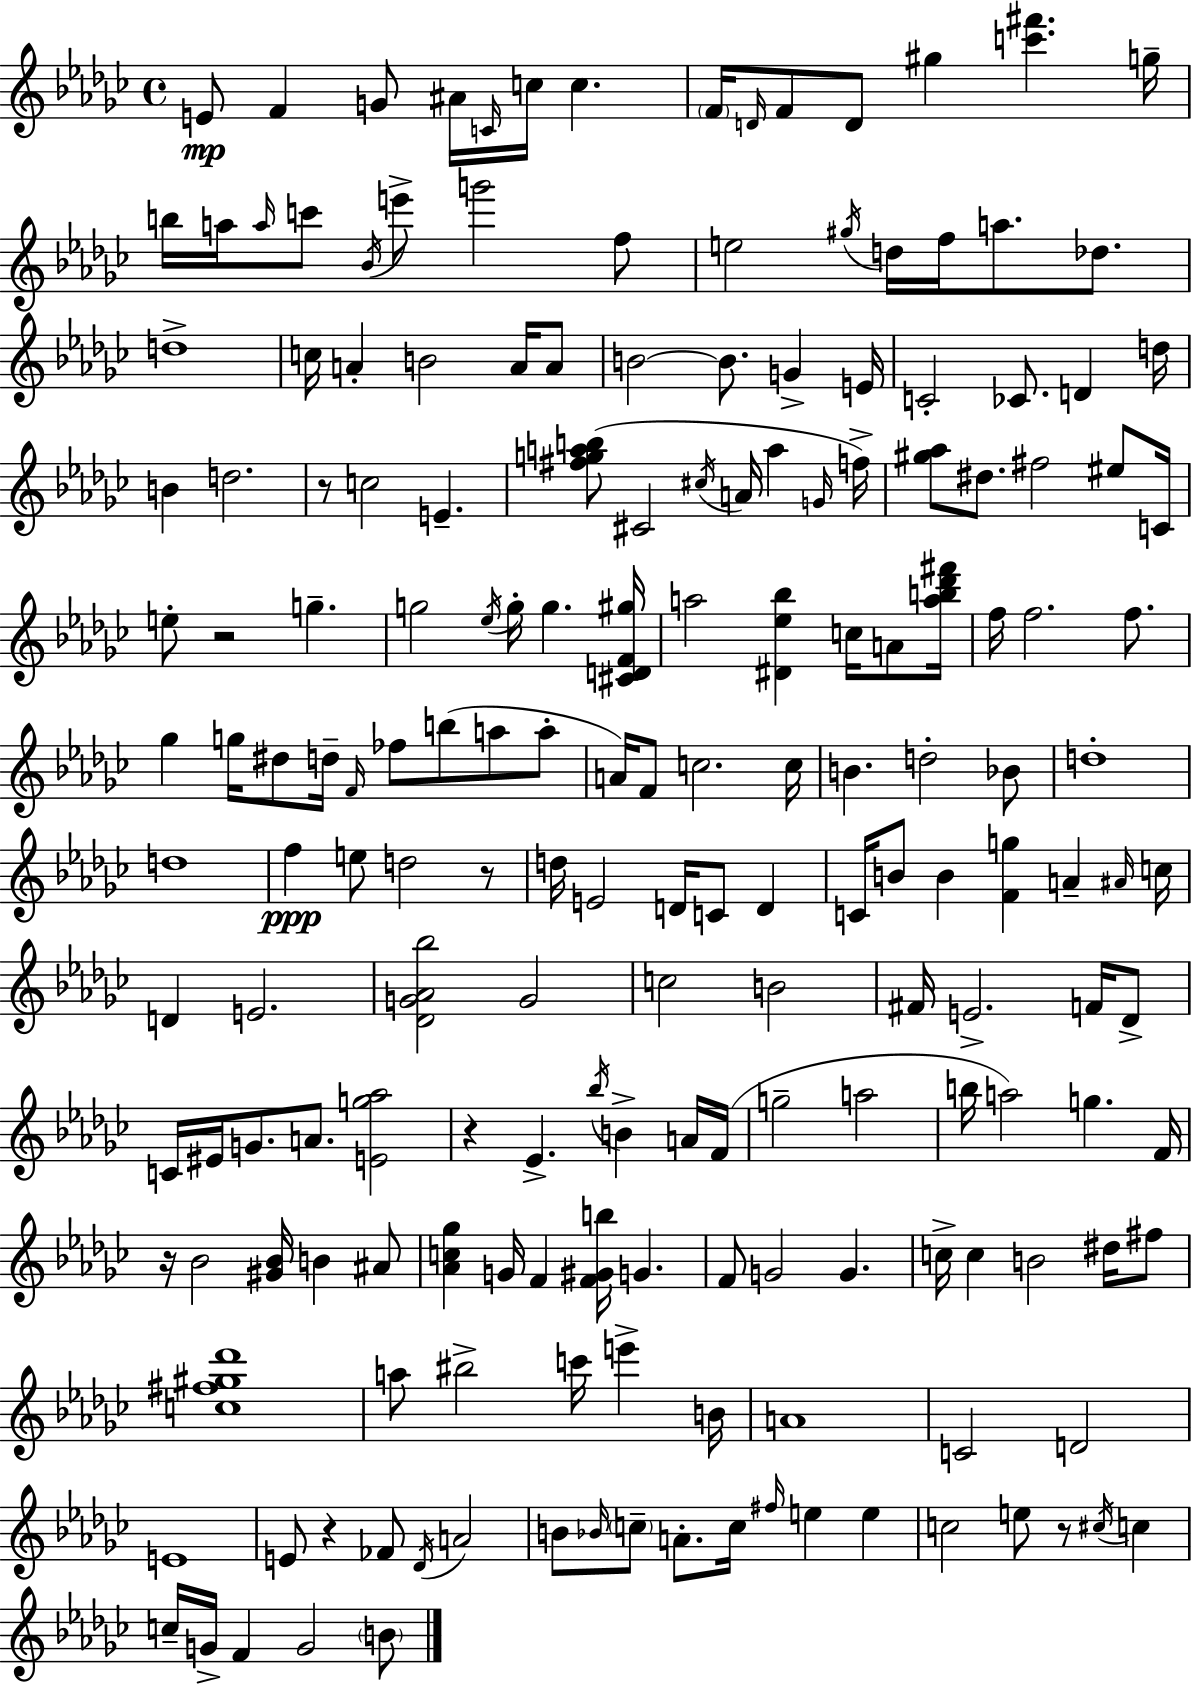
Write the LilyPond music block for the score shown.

{
  \clef treble
  \time 4/4
  \defaultTimeSignature
  \key ees \minor
  e'8\mp f'4 g'8 ais'16 \grace { c'16 } c''16 c''4. | \parenthesize f'16 \grace { d'16 } f'8 d'8 gis''4 <c''' fis'''>4. g''16-- | b''16 a''16 \grace { a''16 } c'''8 \acciaccatura { bes'16 } e'''8-> g'''2 f''8 | e''2 \acciaccatura { gis''16 } d''16 f''16 a''8. des''8. | \break d''1-> | c''16 a'4-. b'2 a'16 a'8 | b'2~ b'8. g'4-> e'16 | c'2-. ces'8. d'4 d''16 | \break b'4 d''2. | r8 c''2 e'4.-- | <fis'' g'' a'' b''>8( cis'2 \acciaccatura { cis''16 } a'16 a''4 \grace { g'16 }) f''16-> | <gis'' aes''>8 dis''8. fis''2 eis''8 c'16 | \break e''8-. r2 g''4.-- | g''2 \acciaccatura { ees''16 } g''16-. g''4. <cis' d' f' gis''>16 | a''2 <dis' ees'' bes''>4 c''16 a'8 <a'' b'' des''' fis'''>16 | f''16 f''2. f''8. | \break ges''4 g''16 dis''8 d''16-- \grace { f'16 } fes''8 b''8( a''8 a''8-. | a'16) f'8 c''2. c''16 | b'4. d''2-. bes'8 | d''1-. | \break d''1 | f''4\ppp e''8 d''2 r8 | d''16 e'2 d'16 c'8 d'4 | c'16 b'8 b'4 <f' g''>4 a'4-- \grace { ais'16 } c''16 | \break d'4 e'2. | <des' g' aes' bes''>2 g'2 | c''2 b'2 | fis'16 e'2.-> f'16 des'8-> | \break c'16 eis'16 g'8. a'8. <e' g'' aes''>2 | r4 ees'4.-> \acciaccatura { bes''16 } b'4-> a'16 f'16( | g''2-- a''2 | b''16 a''2) g''4. f'16 | \break r16 bes'2 <gis' bes'>16 b'4 ais'8 | <aes' c'' ges''>4 g'16 f'4 <f' gis' b''>16 g'4. | f'8 g'2 g'4. | c''16-> c''4 b'2 dis''16 fis''8 | \break <c'' fis'' gis'' des'''>1 | a''8 bis''2-> c'''16 e'''4-> b'16 | a'1 | c'2 d'2 | \break e'1 | e'8 r4 fes'8 \acciaccatura { des'16 } a'2 | b'8 \grace { bes'16 } \parenthesize c''8-- a'8.-. c''16 \grace { fis''16 } e''4 e''4 | c''2 e''8 r8 \acciaccatura { cis''16 } c''4 | \break c''16-- g'16-> f'4 g'2 \parenthesize b'8 | \bar "|."
}